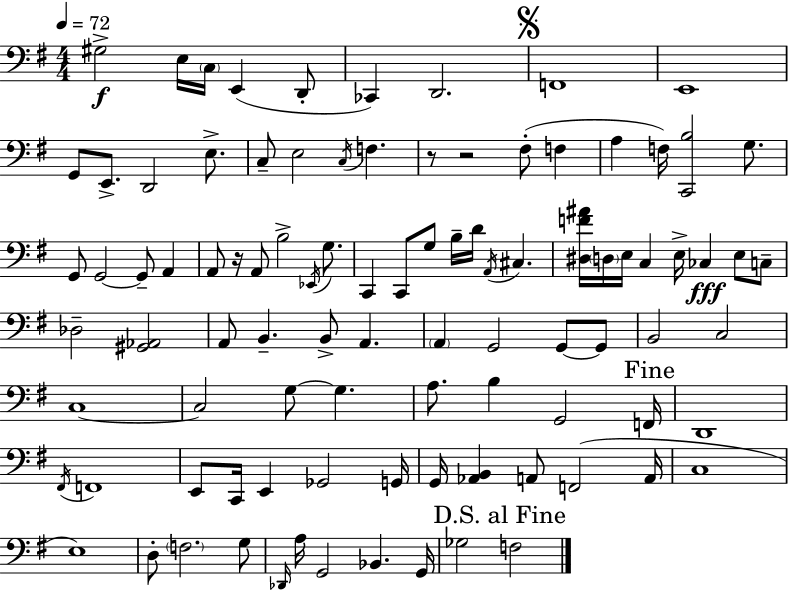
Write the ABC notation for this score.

X:1
T:
M:4/4
L:1/8
Q:1/4=72
K:G clef=bass
!f!!accent!^G,4 E,/2 C,/2 (E,,2 .D,, | _C,,2) D,,6 !segno!| =F,,8 | E,,8 |
G,, !accent!E,,3/2 D,,4 !accent!E,3/2 | !tenuto!C, E,4 {/C,/2} =F,3 | z z4 (.F, =F,2 | A,2 =F,/2) [C,,B,]4 G,3/2 |
G,, G,,4- !tenuto!G,, A,,2 | A,, z/2 A,, !accent!B,4 {/_E,,/2} G,3/2 | C,,2 C,, G, !tenuto!B,/2 D/2 {/A,,/2} ^C,3 | [^D,=F^A]/2 =D,/2 E,/2 C,2 !accent!E,/2 !fff!_C,2 E, !tenuto!=C, |
!tenuto!_D,4 [^G,,_A,,]4 | A,, !tenuto!B,,3 !accent!B,, A,,3 | A,,2 G,,4 G,,- G,, | B,,4 C,4 |
C,8- | C,4 G,- G,3 | A,3/2 B,2 G,,4 =F,,/2 "^Fine"| D,,8 |
{/F,,/2} =F,,8 | E,, C,,/2 E,,2 _G,,4 =G,,/2 | G,,/2 [_A,,B,,]2 =A,, (=F,,4 =A,,/2 | C,8 |
E,8) | .D, =F,6 G, | {_D,,/2} A,/2 G,,4 _B,,3 G,,/2 | _G,4 =F,4 "^D.S. al Fine"|]